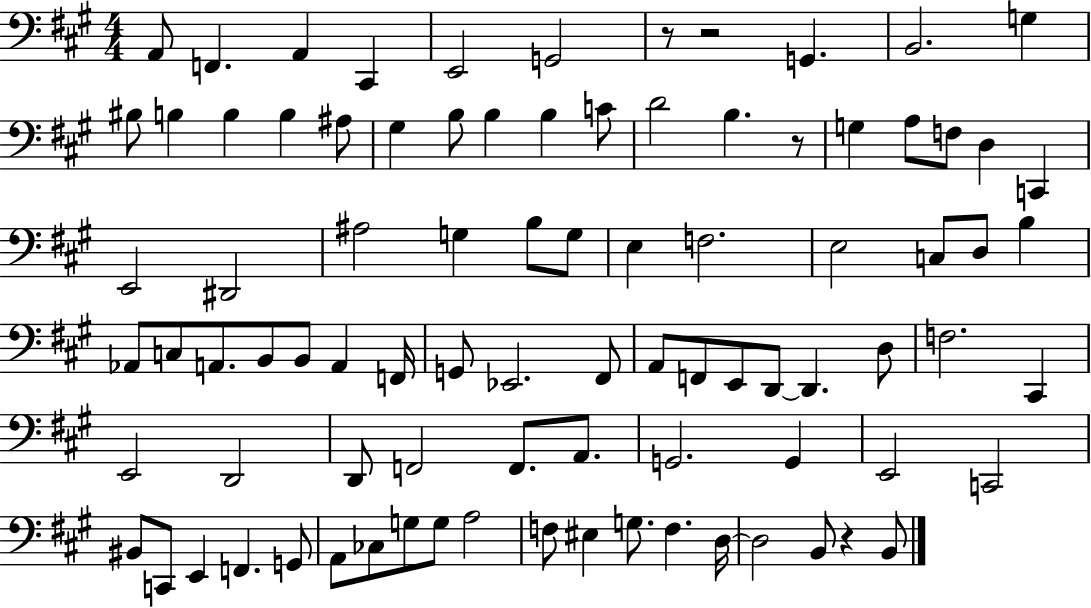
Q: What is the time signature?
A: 4/4